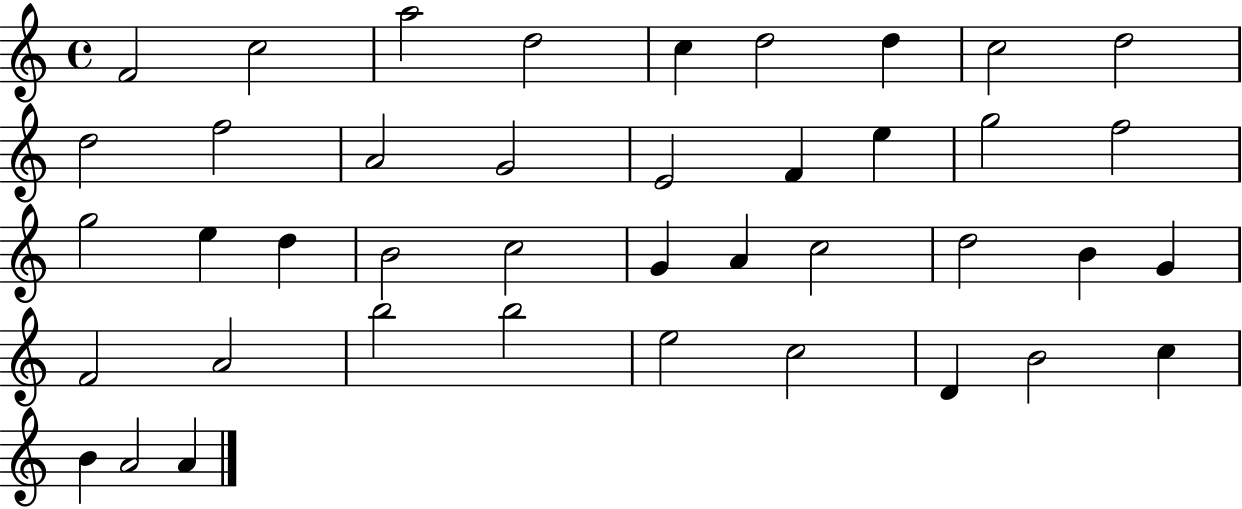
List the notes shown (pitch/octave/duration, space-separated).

F4/h C5/h A5/h D5/h C5/q D5/h D5/q C5/h D5/h D5/h F5/h A4/h G4/h E4/h F4/q E5/q G5/h F5/h G5/h E5/q D5/q B4/h C5/h G4/q A4/q C5/h D5/h B4/q G4/q F4/h A4/h B5/h B5/h E5/h C5/h D4/q B4/h C5/q B4/q A4/h A4/q